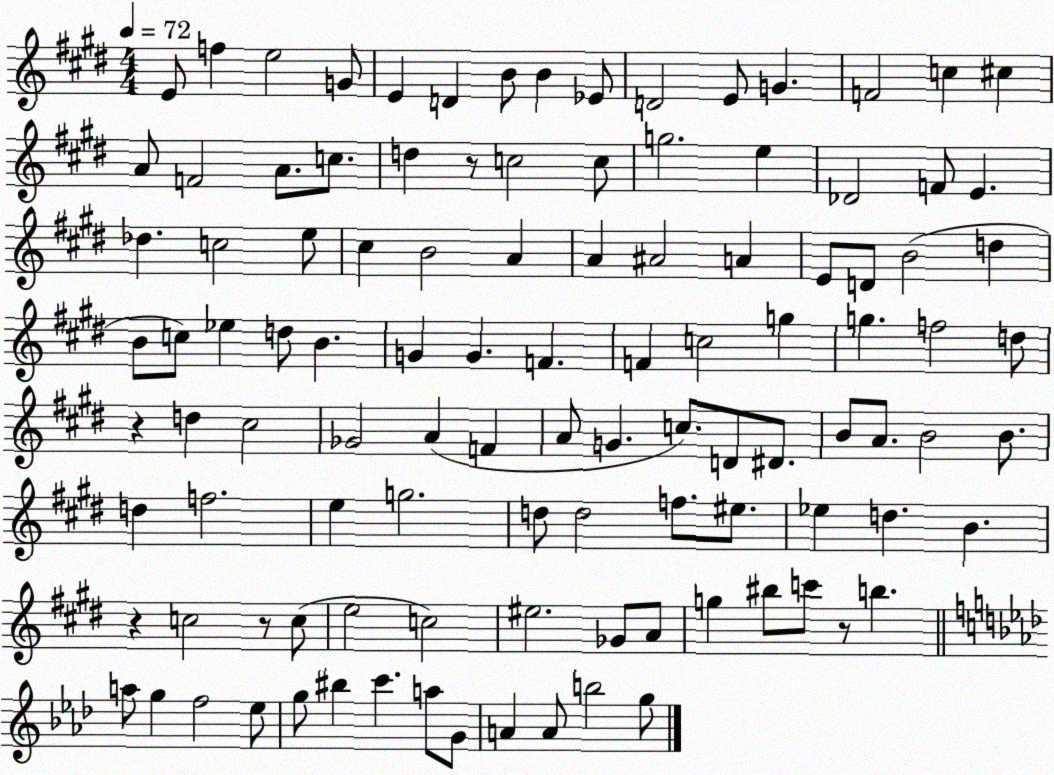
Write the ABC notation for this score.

X:1
T:
M:4/4
L:1/8
Q:1/4=72
K:E
E =f2 e4 =G | E2 =D2 B B2 _E | =D4 E =G3 | =F4 =c2 ^c2 |
A =F4 A3/2 =c3/2 | =d2 z =c4 =c | =g6 e2 | _D4 =F E3 |
_d3 =c4 e | c2 B4 A2 | A2 ^A4 =A2 | E =D (B4 =d2 |
B =c) _e2 =d B3 | =G2 =G3 =F3 | =F2 =c4 =g2 | =g3 =f4 =d |
z2 =d2 c4 | _G4 (A2 =F2 | A =G3 =c3/2) =D ^D3/2 | B A3/2 B4 B3/2 |
=d2 =f6 | e2 =g6 | =d =d4 =f3/2 ^e3/2 | _e2 =d3 B3 |
z2 =c4 z (=c | e4 =c4) | ^e6 _G A | =g2 ^b =c' z =b3 ||
K:Ab
=a g2 f4 e | g ^b2 c'3 =a G | =A2 =A =b4 g |]